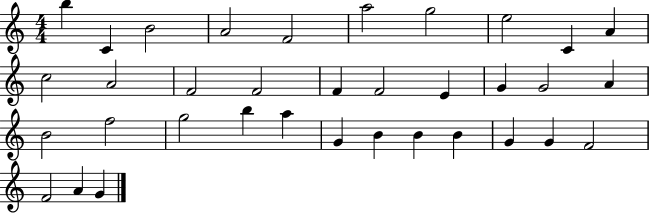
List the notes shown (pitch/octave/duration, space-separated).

B5/q C4/q B4/h A4/h F4/h A5/h G5/h E5/h C4/q A4/q C5/h A4/h F4/h F4/h F4/q F4/h E4/q G4/q G4/h A4/q B4/h F5/h G5/h B5/q A5/q G4/q B4/q B4/q B4/q G4/q G4/q F4/h F4/h A4/q G4/q